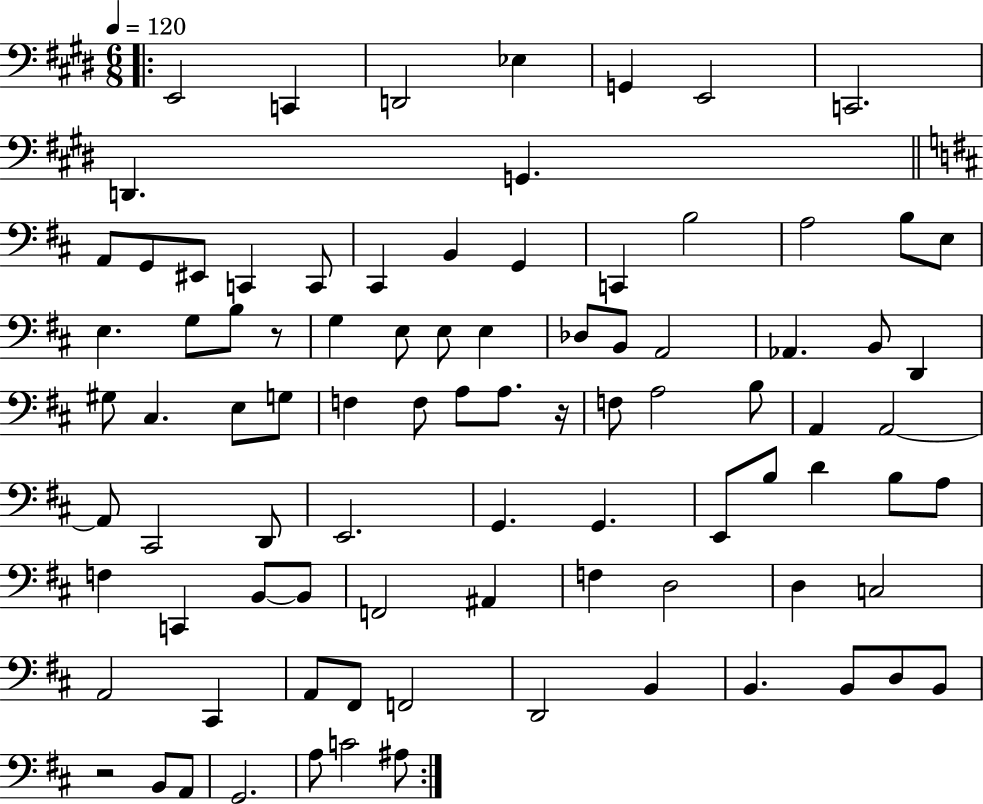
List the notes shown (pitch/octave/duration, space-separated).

E2/h C2/q D2/h Eb3/q G2/q E2/h C2/h. D2/q. G2/q. A2/e G2/e E#2/e C2/q C2/e C#2/q B2/q G2/q C2/q B3/h A3/h B3/e E3/e E3/q. G3/e B3/e R/e G3/q E3/e E3/e E3/q Db3/e B2/e A2/h Ab2/q. B2/e D2/q G#3/e C#3/q. E3/e G3/e F3/q F3/e A3/e A3/e. R/s F3/e A3/h B3/e A2/q A2/h A2/e C#2/h D2/e E2/h. G2/q. G2/q. E2/e B3/e D4/q B3/e A3/e F3/q C2/q B2/e B2/e F2/h A#2/q F3/q D3/h D3/q C3/h A2/h C#2/q A2/e F#2/e F2/h D2/h B2/q B2/q. B2/e D3/e B2/e R/h B2/e A2/e G2/h. A3/e C4/h A#3/e